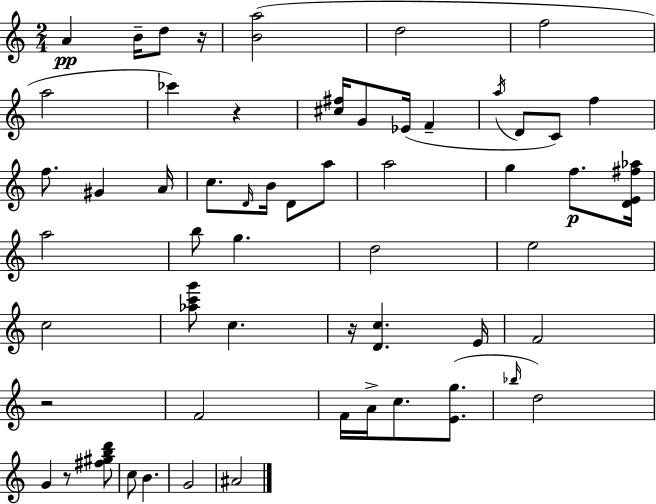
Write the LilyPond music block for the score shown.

{
  \clef treble
  \numericTimeSignature
  \time 2/4
  \key c \major
  a'4\pp b'16-- d''8 r16 | <b' a''>2( | d''2 | f''2 | \break a''2 | ces'''4) r4 | <cis'' fis''>16 g'8 ees'16( f'4-- | \acciaccatura { a''16 } d'8 c'8) f''4 | \break f''8. gis'4 a'16 | c''8. \grace { d'16 } b'16 d'8 a''8 | a''2 | g''4 f''8.\p <d' e' fis'' aes''>16 | \break a''2 | b''8 g''4. | d''2 | e''2 | \break c''2 | <aes'' c''' g'''>8 c''4. | r16 <d' c''>4. e'16 | f'2 | \break r2 | f'2 | f'16 a'16-> c''8. <e' g''>8.( | \grace { bes''16 } d''2) | \break g'4 r8 <fis'' gis'' b'' d'''>8 | c''8 b'4. | g'2 | ais'2 | \break \bar "|."
}